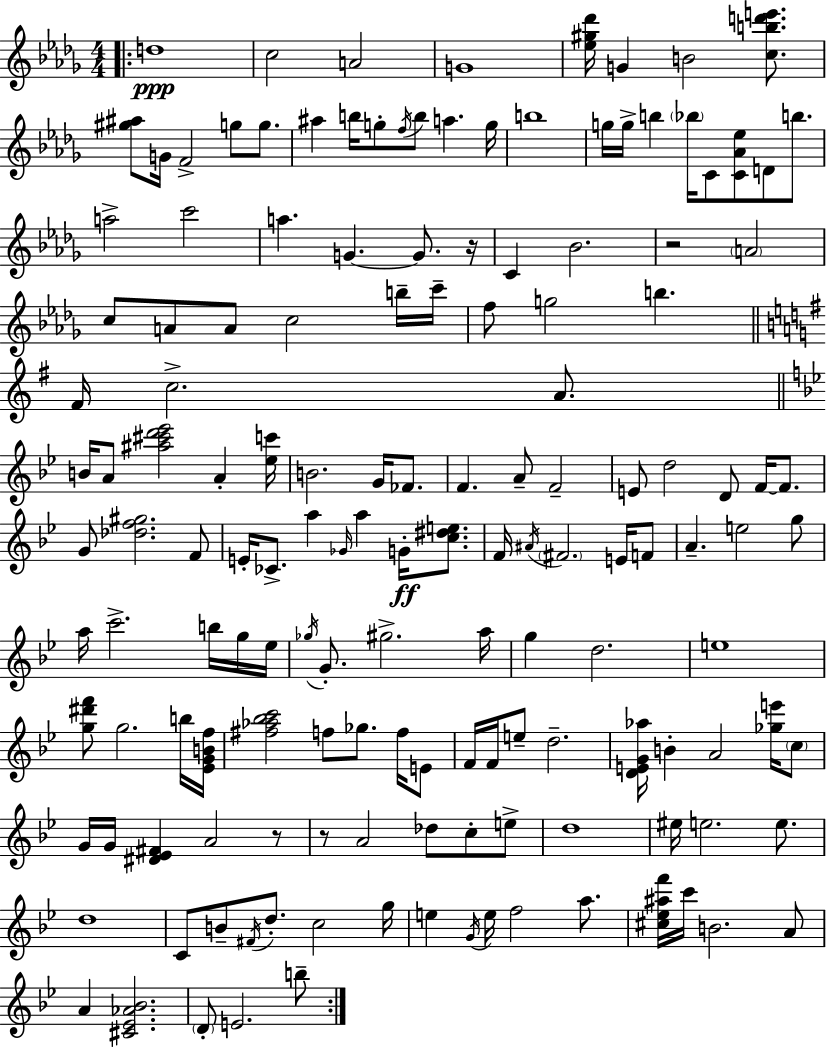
D5/w C5/h A4/h G4/w [Eb5,G#5,Db6]/s G4/q B4/h [C5,B5,D6,E6]/e. [G#5,A#5]/e G4/s F4/h G5/e G5/e. A#5/q B5/s G5/e {F5/s} B5/e A5/q. G5/s B5/w G5/s G5/s B5/q Bb5/s C4/e [C4,Ab4,Eb5]/e D4/e B5/e. A5/h C6/h A5/q. G4/q. G4/e. R/s C4/q Bb4/h. R/h A4/h C5/e A4/e A4/e C5/h B5/s C6/s F5/e G5/h B5/q. F#4/s C5/h. A4/e. B4/s A4/e [A#5,C#6,D6,Eb6]/h A4/q [Eb5,C6]/s B4/h. G4/s Fb4/e. F4/q. A4/e F4/h E4/e D5/h D4/e F4/s F4/e. G4/e [Db5,F5,G#5]/h. F4/e E4/s Cb4/e. A5/q {Gb4/s} A5/q G4/s [C5,D#5,E5]/e. F4/s {A#4/s} F#4/h. E4/s F4/e A4/q. E5/h G5/e A5/s C6/h. B5/s G5/s Eb5/s {Gb5/s} G4/e. G#5/h. A5/s G5/q D5/h. E5/w [G5,D#6,F6]/e G5/h. B5/s [Eb4,G4,B4,F5]/s [F#5,Ab5,Bb5,C6]/h F5/e Gb5/e. F5/s E4/e F4/s F4/s E5/e D5/h. [D4,E4,G4,Ab5]/s B4/q A4/h [Gb5,E6]/s C5/e G4/s G4/s [D#4,Eb4,F#4]/q A4/h R/e R/e A4/h Db5/e C5/e E5/e D5/w E#5/s E5/h. E5/e. D5/w C4/e B4/e {F#4/s} D5/e. C5/h G5/s E5/q {G4/s} E5/s F5/h A5/e. [C#5,Eb5,A#5,F6]/s C6/s B4/h. A4/e A4/q [C#4,Eb4,Ab4,Bb4]/h. D4/e E4/h. B5/e